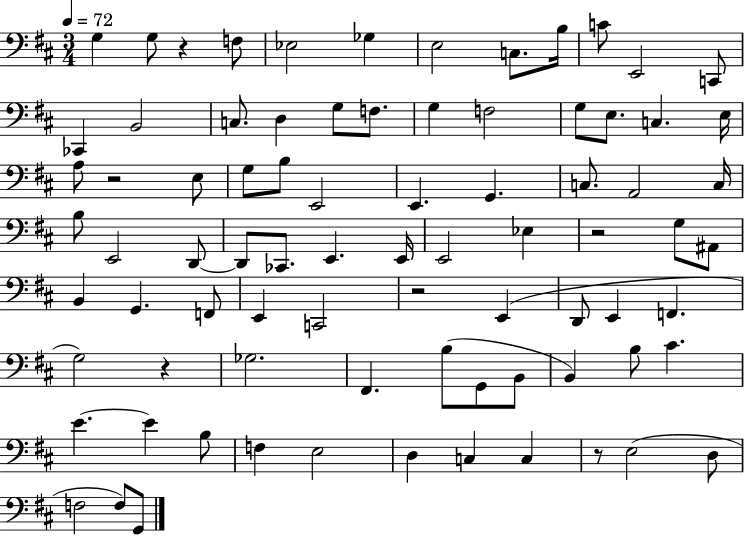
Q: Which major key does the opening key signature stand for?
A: D major